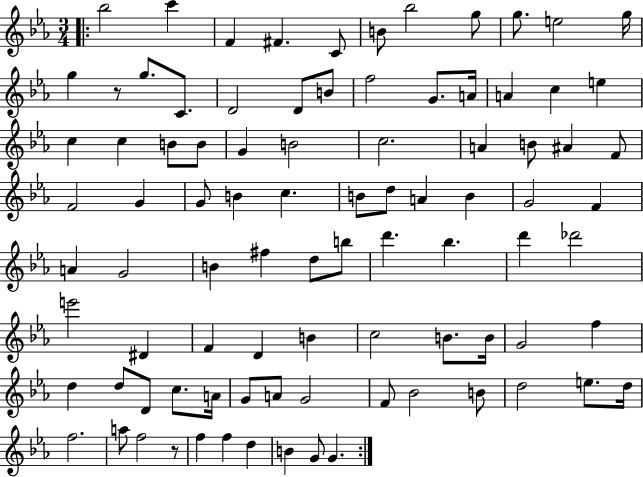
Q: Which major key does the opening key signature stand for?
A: Eb major